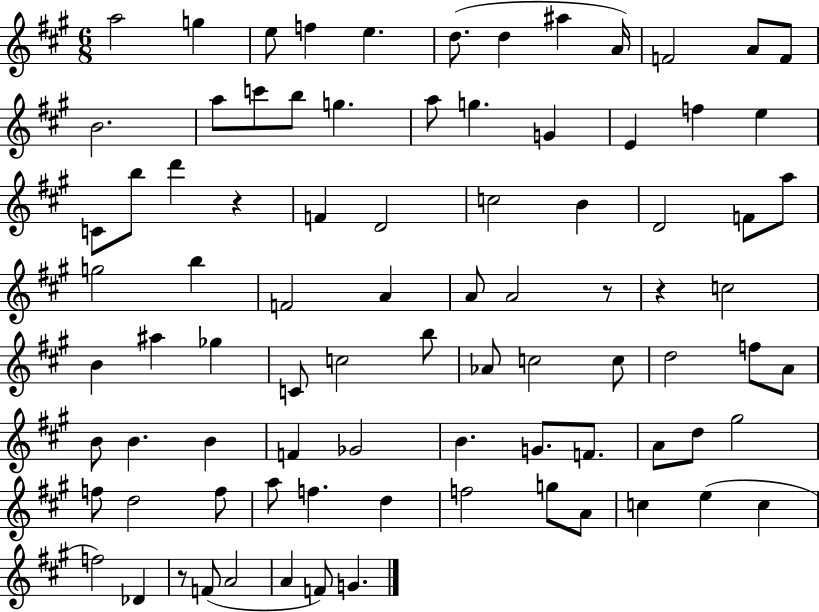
{
  \clef treble
  \numericTimeSignature
  \time 6/8
  \key a \major
  a''2 g''4 | e''8 f''4 e''4. | d''8.( d''4 ais''4 a'16) | f'2 a'8 f'8 | \break b'2. | a''8 c'''8 b''8 g''4. | a''8 g''4. g'4 | e'4 f''4 e''4 | \break c'8 b''8 d'''4 r4 | f'4 d'2 | c''2 b'4 | d'2 f'8 a''8 | \break g''2 b''4 | f'2 a'4 | a'8 a'2 r8 | r4 c''2 | \break b'4 ais''4 ges''4 | c'8 c''2 b''8 | aes'8 c''2 c''8 | d''2 f''8 a'8 | \break b'8 b'4. b'4 | f'4 ges'2 | b'4. g'8. f'8. | a'8 d''8 gis''2 | \break f''8 d''2 f''8 | a''8 f''4. d''4 | f''2 g''8 a'8 | c''4 e''4( c''4 | \break f''2) des'4 | r8 f'8( a'2 | a'4 f'8) g'4. | \bar "|."
}